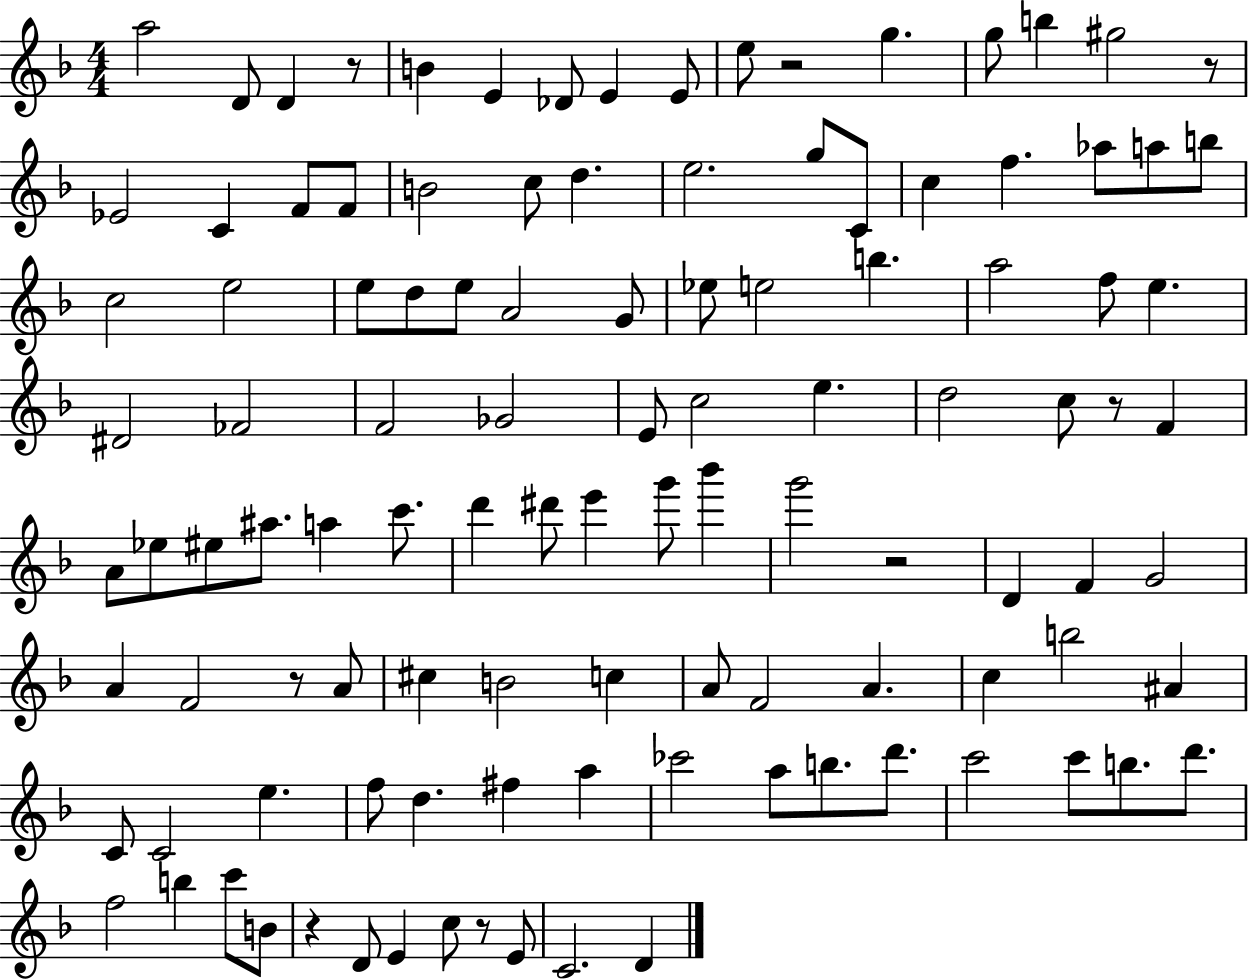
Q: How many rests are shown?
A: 8